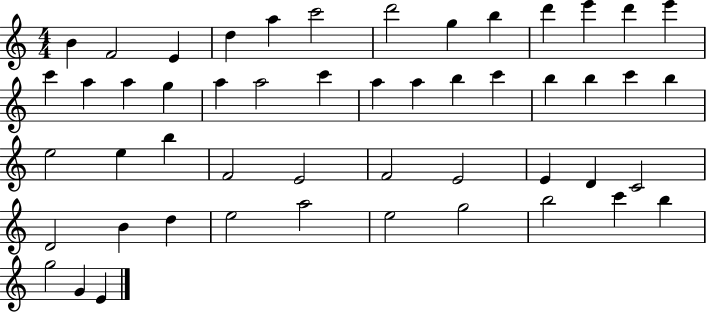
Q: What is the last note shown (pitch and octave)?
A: E4